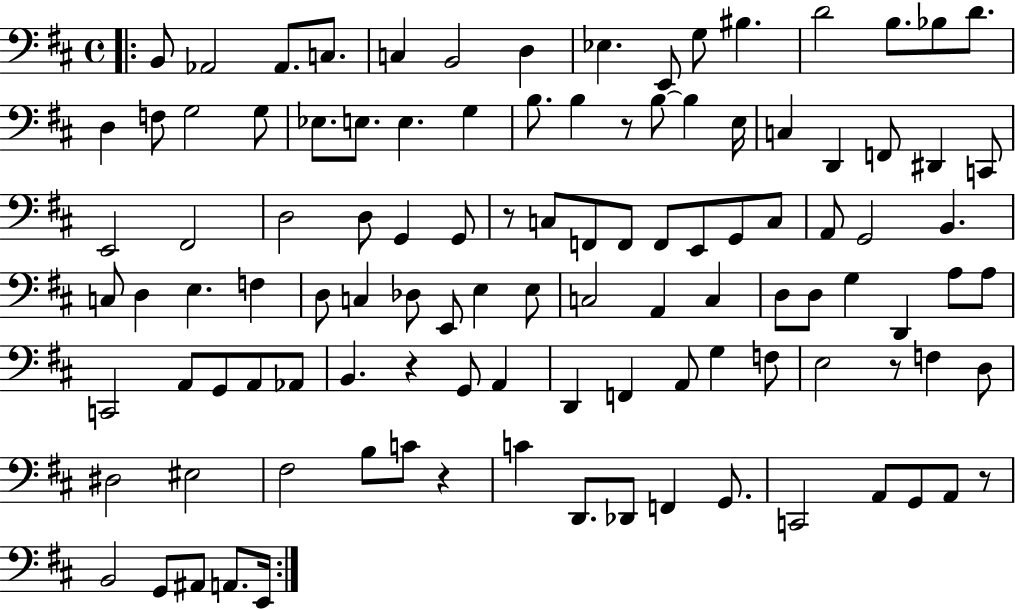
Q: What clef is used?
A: bass